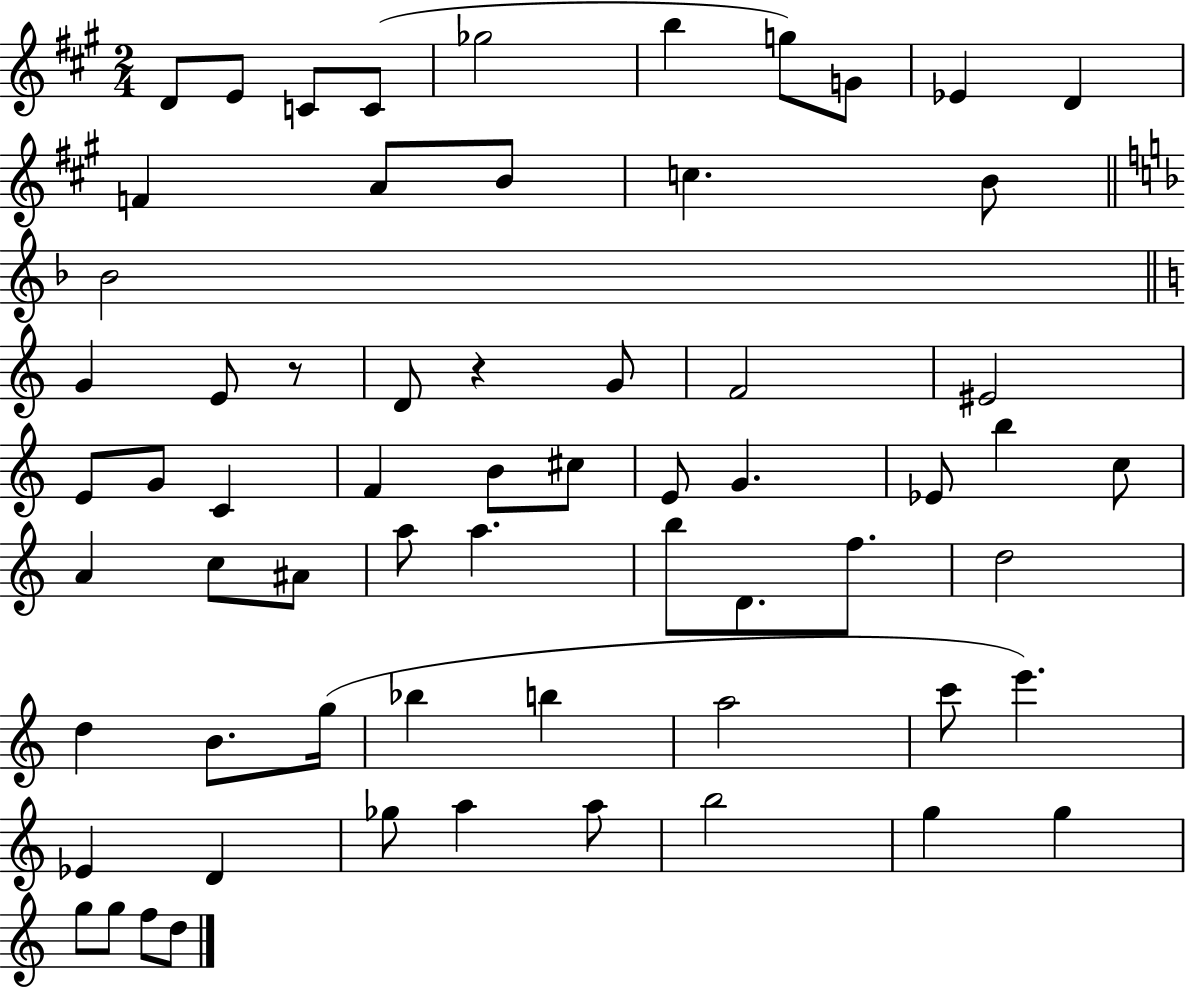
{
  \clef treble
  \numericTimeSignature
  \time 2/4
  \key a \major
  d'8 e'8 c'8 c'8( | ges''2 | b''4 g''8) g'8 | ees'4 d'4 | \break f'4 a'8 b'8 | c''4. b'8 | \bar "||" \break \key d \minor bes'2 | \bar "||" \break \key c \major g'4 e'8 r8 | d'8 r4 g'8 | f'2 | eis'2 | \break e'8 g'8 c'4 | f'4 b'8 cis''8 | e'8 g'4. | ees'8 b''4 c''8 | \break a'4 c''8 ais'8 | a''8 a''4. | b''8 d'8. f''8. | d''2 | \break d''4 b'8. g''16( | bes''4 b''4 | a''2 | c'''8 e'''4.) | \break ees'4 d'4 | ges''8 a''4 a''8 | b''2 | g''4 g''4 | \break g''8 g''8 f''8 d''8 | \bar "|."
}